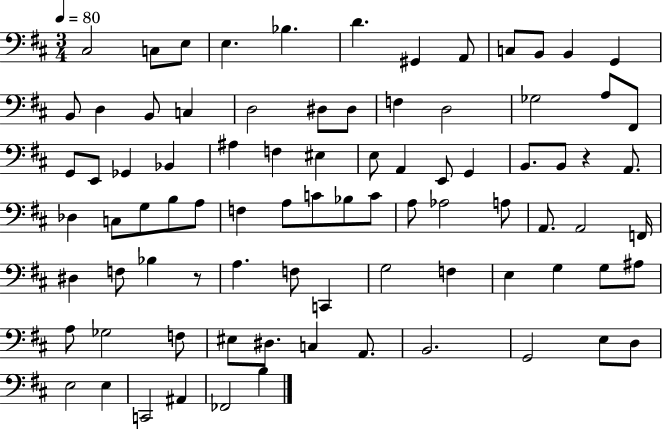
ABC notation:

X:1
T:
M:3/4
L:1/8
Q:1/4=80
K:D clef=bass
C,4 =C, E, | E,3 _B,3 | D3 ^G,,2 A,, | =C, B,, B,,2 G,,2 |
B,, D,2 B,, =C,2 | D,4 ^D, ^D, | =F,2 D,4 | _G,4 A, F,, |
G,, E,, _G,,2 _B,,2 | ^A,2 =F,2 ^E,2 | E, A,,2 E,, G,,2 | B,,3/2 B,, z2 A,,3/2 |
_D,2 =C, G, B, A, | =F,2 A, =C _B, =C | A, _A,4 =A, | A,,3/2 A,,4 =F,,/2 |
^D,2 =F, _B,2 z | A,3 =F, =C,,2 | G,4 =F,2 | E,2 G,2 G, ^A, |
A, _G,4 =F, | ^E, ^D,3/2 =C,2 A,,3/2 | B,,6 | G,,4 E, D, |
E,4 E,2 | =C,,4 ^A,,2 | _F,,4 B,2 |]